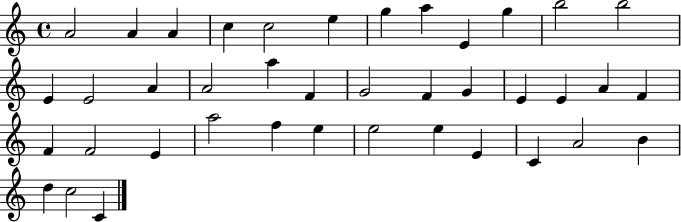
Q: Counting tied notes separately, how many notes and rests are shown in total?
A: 40